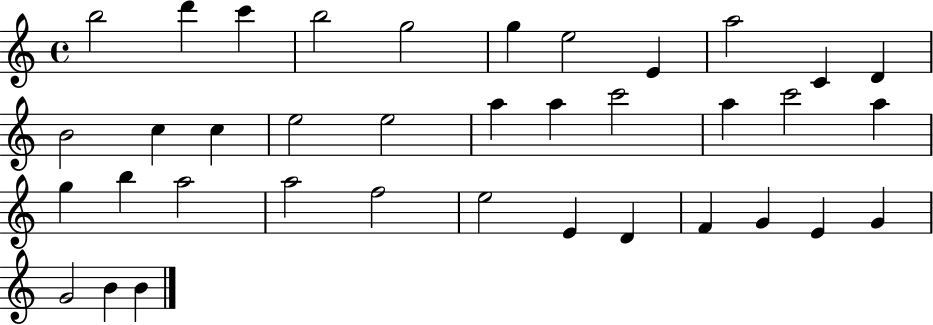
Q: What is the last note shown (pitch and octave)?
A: B4